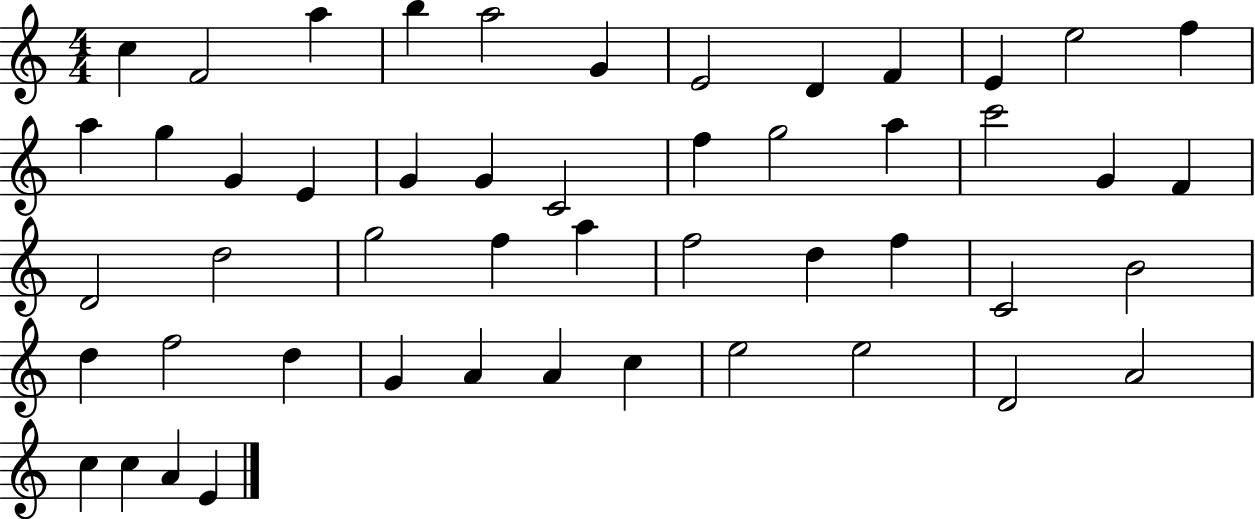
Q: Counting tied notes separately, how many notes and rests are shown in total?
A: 50